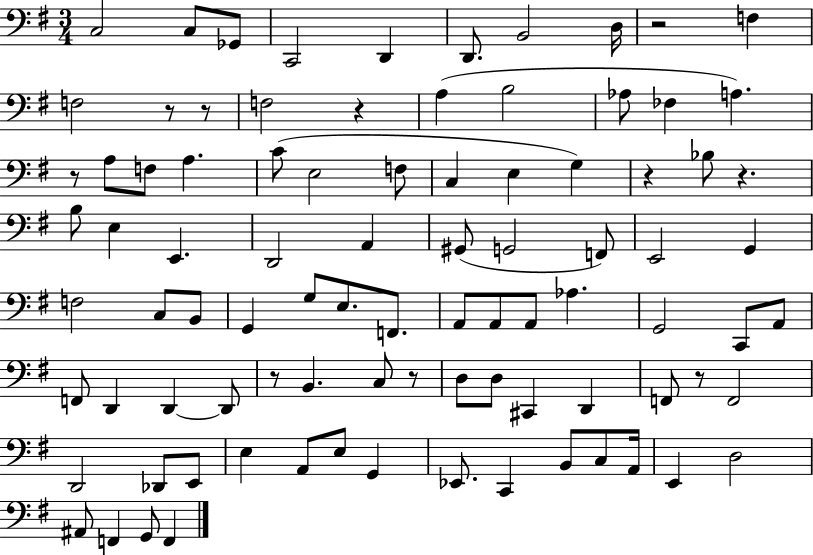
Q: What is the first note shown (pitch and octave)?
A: C3